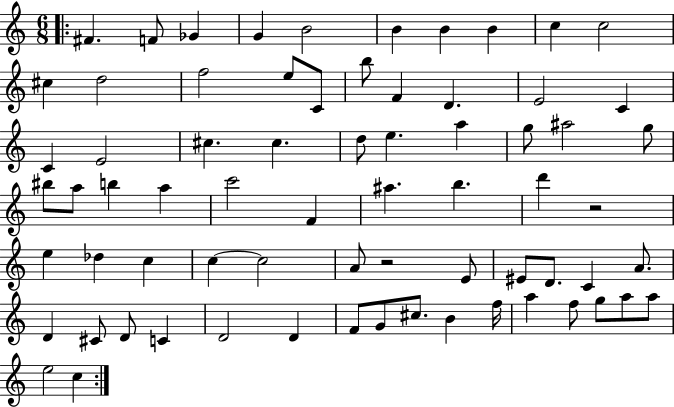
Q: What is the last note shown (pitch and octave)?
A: C5